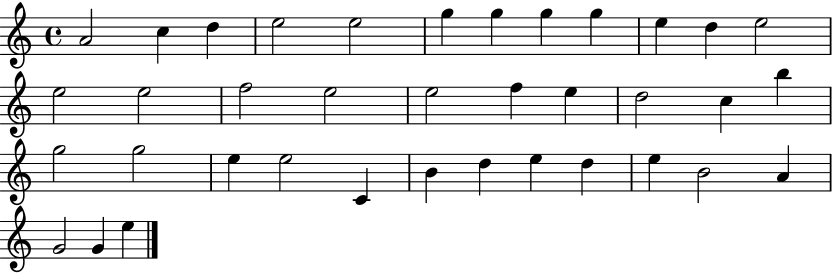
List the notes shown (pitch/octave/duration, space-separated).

A4/h C5/q D5/q E5/h E5/h G5/q G5/q G5/q G5/q E5/q D5/q E5/h E5/h E5/h F5/h E5/h E5/h F5/q E5/q D5/h C5/q B5/q G5/h G5/h E5/q E5/h C4/q B4/q D5/q E5/q D5/q E5/q B4/h A4/q G4/h G4/q E5/q